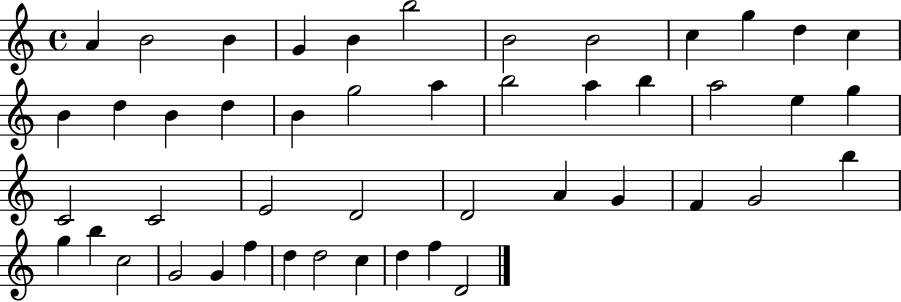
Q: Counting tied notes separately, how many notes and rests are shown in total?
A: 47